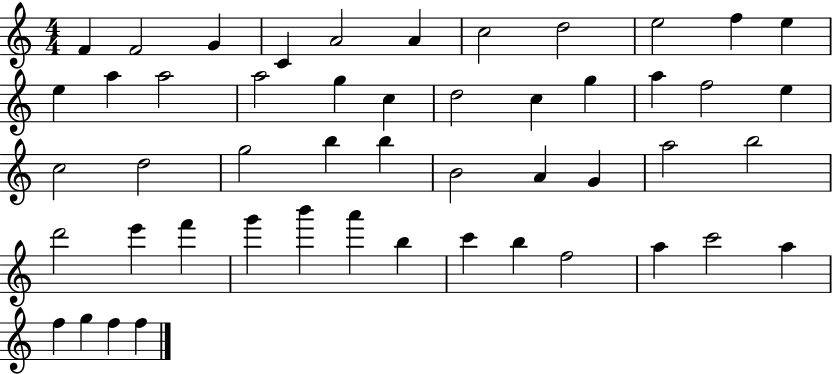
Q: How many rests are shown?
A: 0